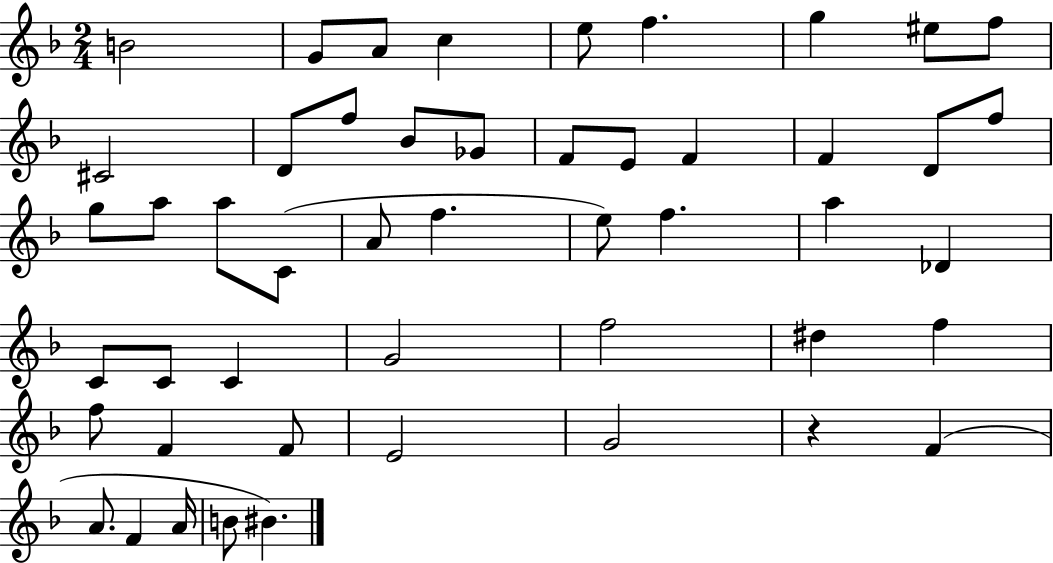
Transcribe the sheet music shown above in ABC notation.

X:1
T:
M:2/4
L:1/8
K:F
=B4 | G A c2 | e f3 | g2 ^e f |
^C4 | D f B _G | F E F2 | F2 D f |
g a a (C | A f3 | e) f3 | a2 _D2 |
C C C2 | G4 | f4 | ^d2 f2 |
f F2 F | E4 | G4 | z2 (F2 |
A3/2 F2 A/2 | =B ^B3) |]